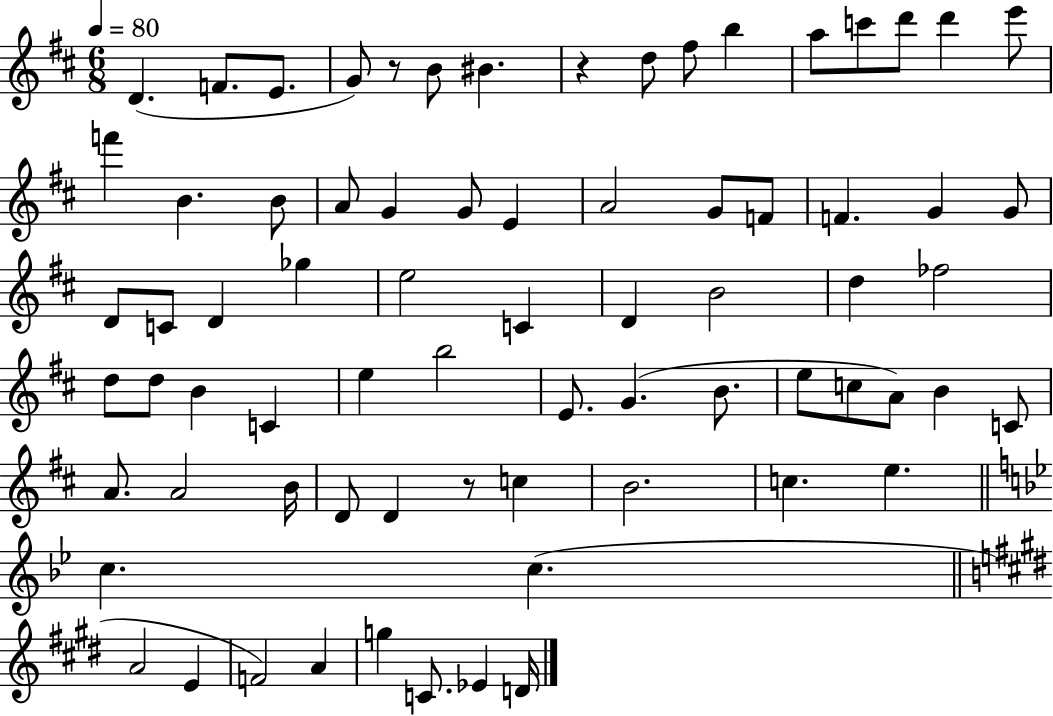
D4/q. F4/e. E4/e. G4/e R/e B4/e B#4/q. R/q D5/e F#5/e B5/q A5/e C6/e D6/e D6/q E6/e F6/q B4/q. B4/e A4/e G4/q G4/e E4/q A4/h G4/e F4/e F4/q. G4/q G4/e D4/e C4/e D4/q Gb5/q E5/h C4/q D4/q B4/h D5/q Fb5/h D5/e D5/e B4/q C4/q E5/q B5/h E4/e. G4/q. B4/e. E5/e C5/e A4/e B4/q C4/e A4/e. A4/h B4/s D4/e D4/q R/e C5/q B4/h. C5/q. E5/q. C5/q. C5/q. A4/h E4/q F4/h A4/q G5/q C4/e. Eb4/q D4/s